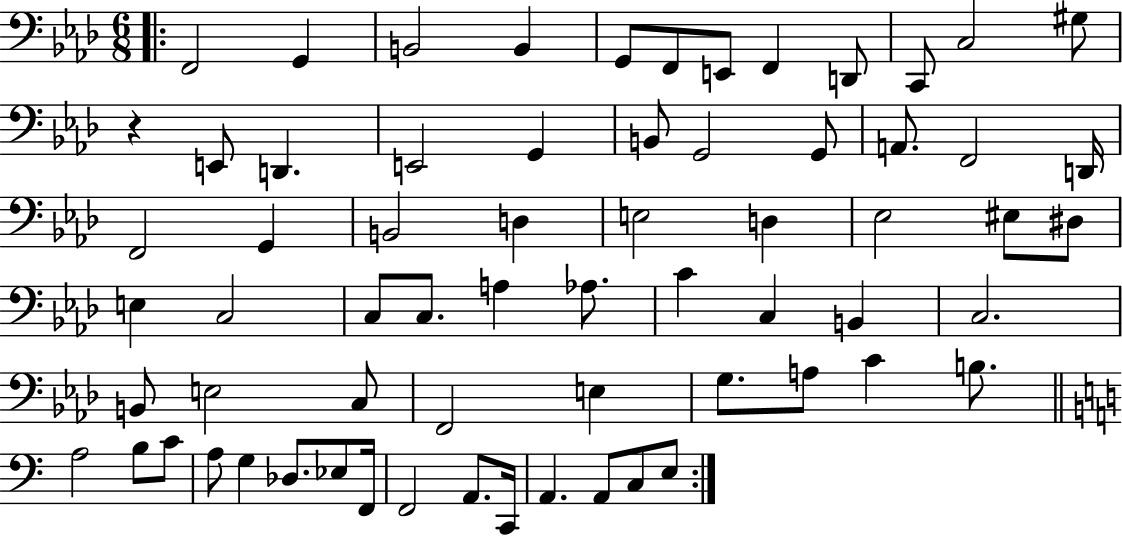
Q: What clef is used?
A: bass